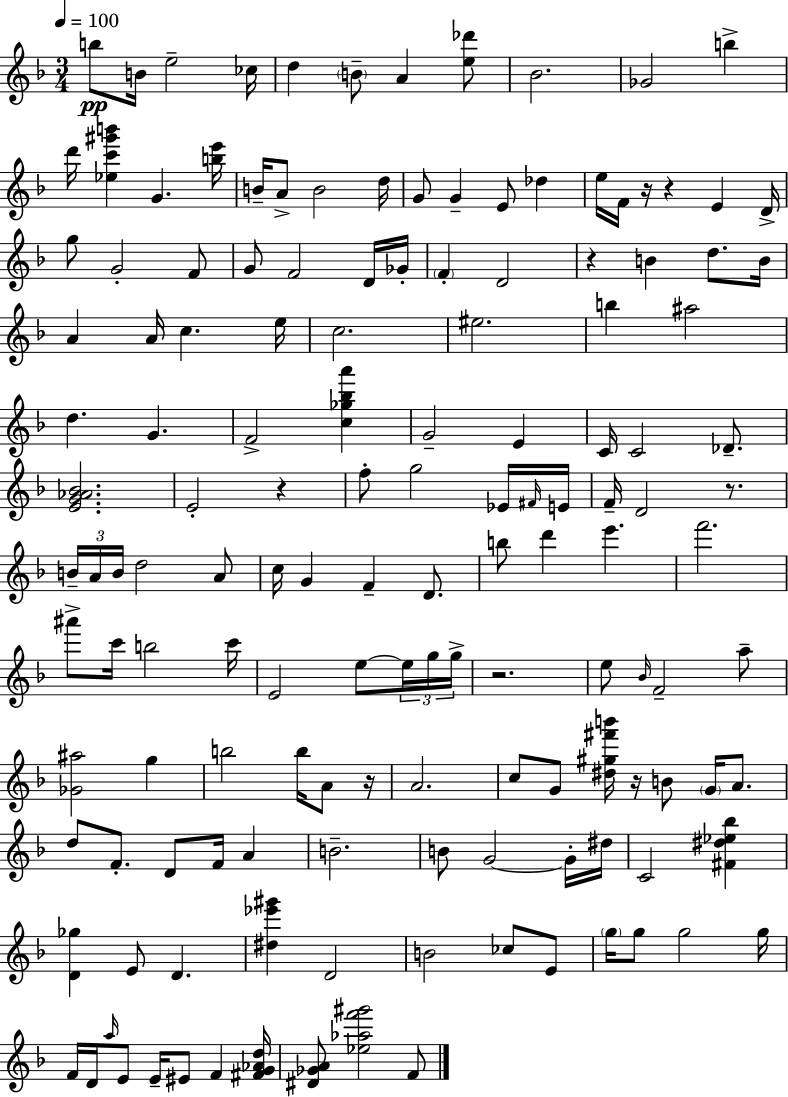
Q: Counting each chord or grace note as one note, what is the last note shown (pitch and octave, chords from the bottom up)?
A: F4